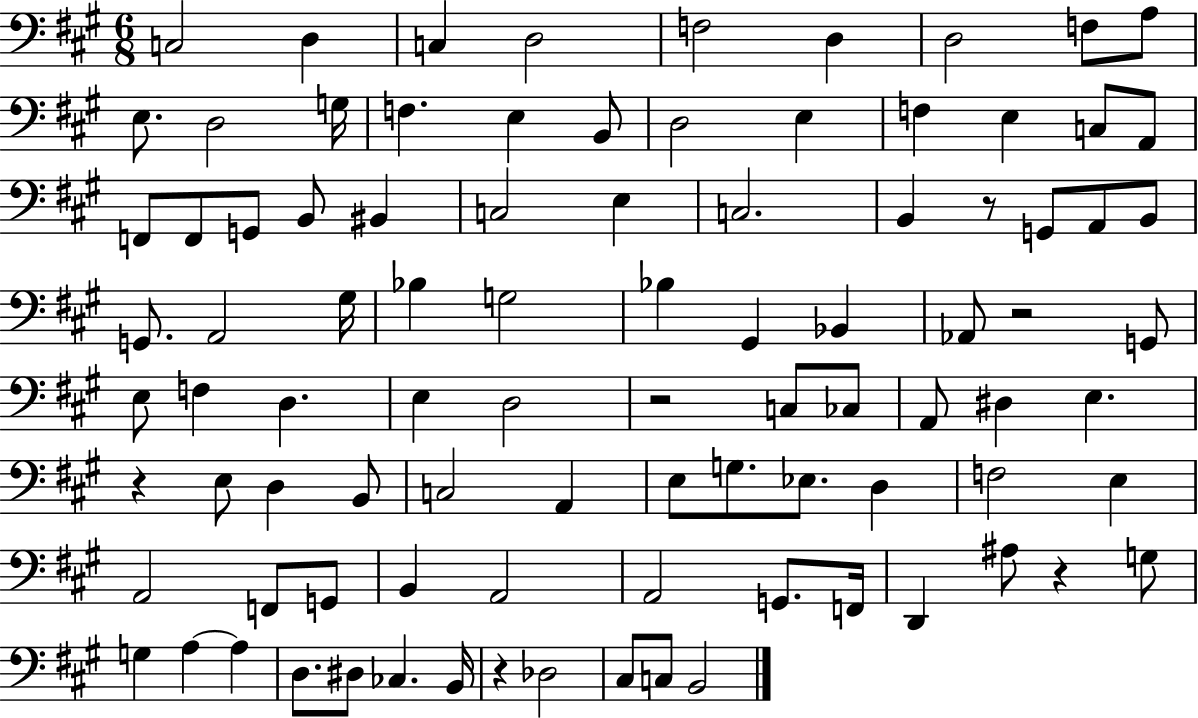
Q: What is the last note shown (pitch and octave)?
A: B2